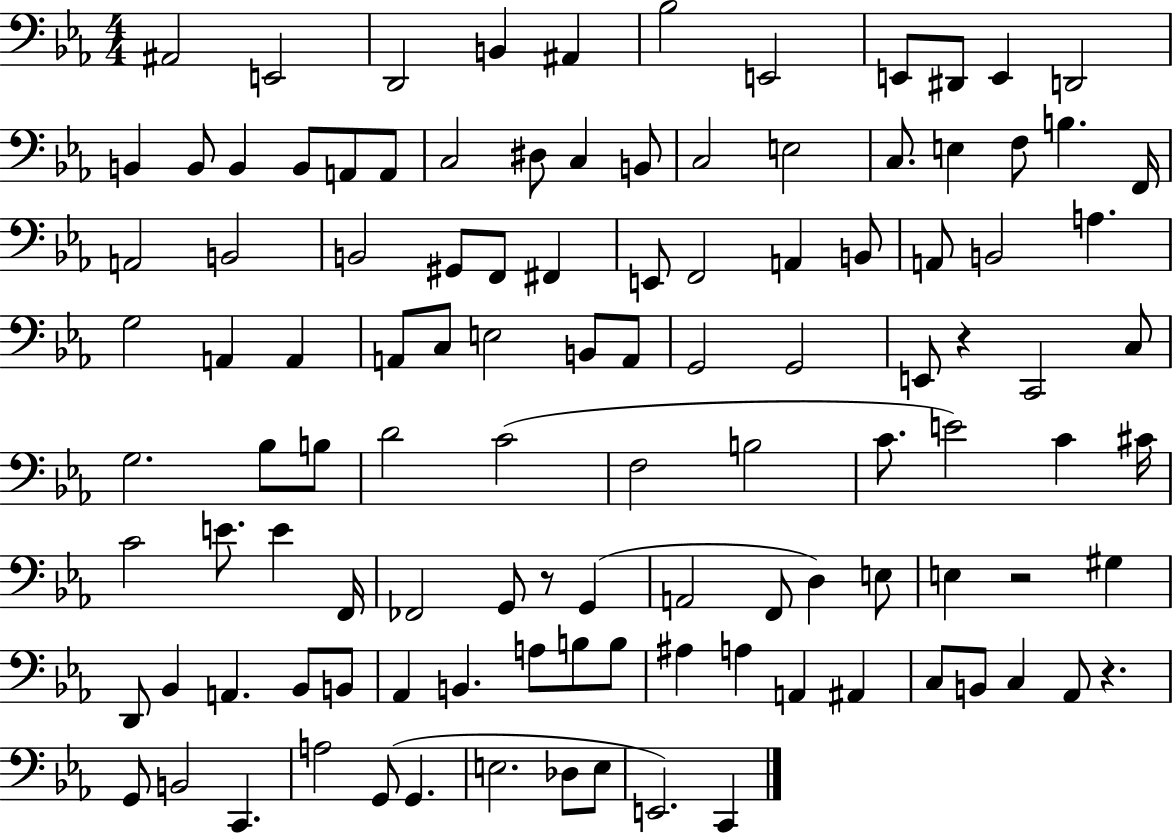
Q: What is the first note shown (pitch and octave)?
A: A#2